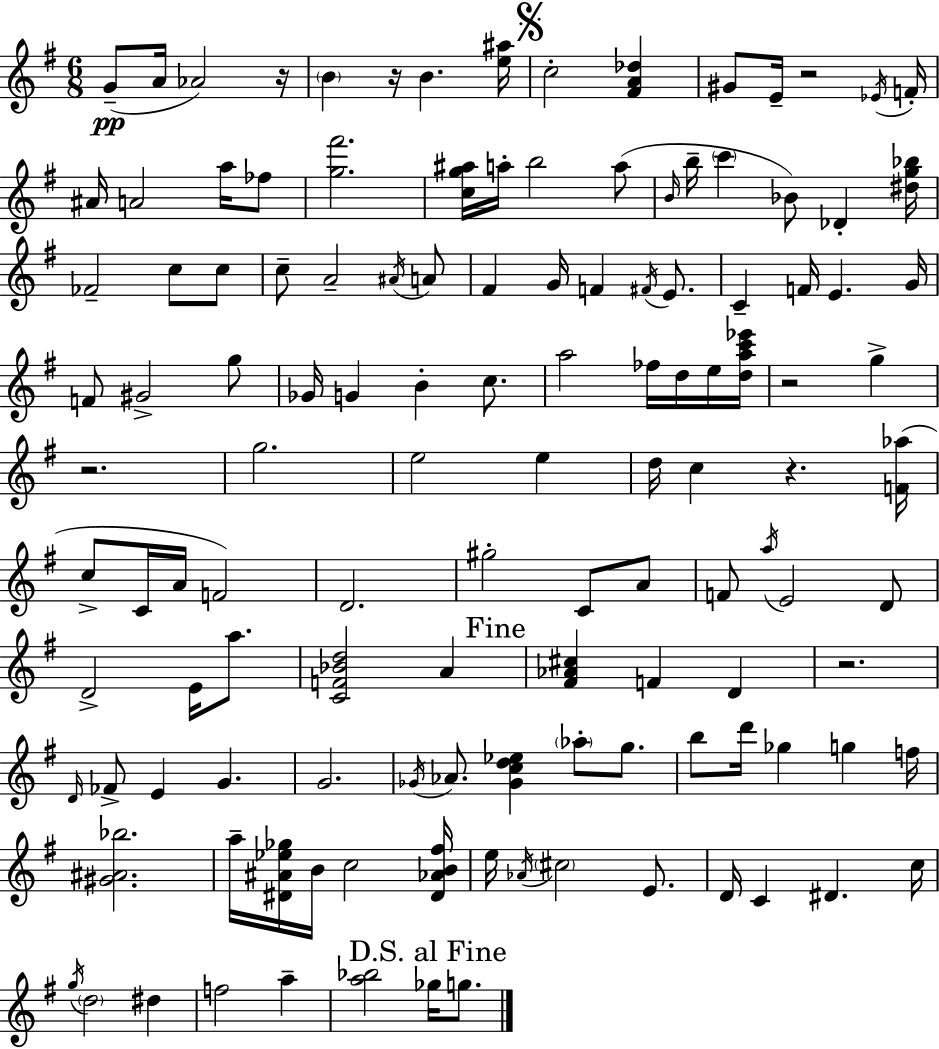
{
  \clef treble
  \numericTimeSignature
  \time 6/8
  \key g \major
  g'8--(\pp a'16 aes'2) r16 | \parenthesize b'4 r16 b'4. <e'' ais''>16 | \mark \markup { \musicglyph "scripts.segno" } c''2-. <fis' a' des''>4 | gis'8 e'16-- r2 \acciaccatura { ees'16 } f'16-. | \break ais'16 a'2 a''16 fes''8 | <g'' fis'''>2. | <c'' g'' ais''>16 a''16-. b''2 a''8( | \grace { b'16 } b''16-- \parenthesize c'''4 bes'8) des'4-. <dis'' g'' bes''>16 | \break fes'2-- c''8 c''8 | c''8-- a'2-- \acciaccatura { ais'16 } a'8 | fis'4 g'16 f'4 \acciaccatura { fis'16 } e'8. | c'4-- f'16 e'4. g'16 | \break f'8 gis'2-> g''8 | ges'16 g'4 b'4-. c''8. | a''2 fes''16 d''16 e''16 <d'' a'' c''' ees'''>16 | r2 g''4-> | \break r2. | g''2. | e''2 e''4 | d''16 c''4 r4. <f' aes''>16( | \break c''8-> c'16 a'16 f'2) | d'2. | gis''2-. c'8 a'8 | f'8 \acciaccatura { a''16 } e'2 d'8 | \break d'2-> e'16 a''8. | <c' f' bes' d''>2 a'4 | \once \override Score.RehearsalMark.break-visibility = #begin-of-line-invisible \once \override Score.RehearsalMark.self-alignment-X = #RIGHT \mark "Fine" <fis' aes' cis''>4 f'4 d'4 | r2. | \break \grace { d'16 } fes'8-> e'4 g'4. | g'2. | \acciaccatura { ges'16 } aes'8. <ges' c'' d'' ees''>4 \parenthesize aes''8-. g''8. | b''8 d'''16 ges''4 g''4 f''16 | \break <gis' ais' bes''>2. | a''16-- <dis' ais' ees'' ges''>16 b'16 c''2 <dis' aes' b' fis''>16 | e''16 \acciaccatura { aes'16 } \parenthesize cis''2 e'8. | d'16 c'4 dis'4. c''16 | \break \acciaccatura { g''16 } \parenthesize d''2 dis''4 | f''2 a''4-- | <a'' bes''>2 ges''16 g''8. | \once \override Score.RehearsalMark.break-visibility = #begin-of-line-invisible \once \override Score.RehearsalMark.self-alignment-X = #RIGHT \mark "D.S. al Fine" \bar "|."
}